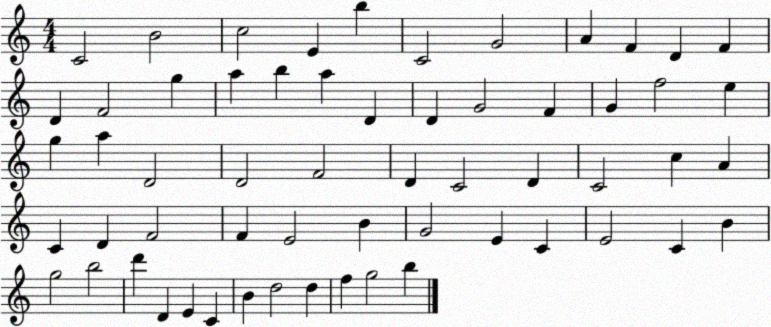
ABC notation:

X:1
T:
M:4/4
L:1/8
K:C
C4 B4 | c4 E2 b2 | C4 G4 | A2 F2 D2 F2 |
D2 F4 g2 | a2 b2 a2 D2 | D2 G4 F2 | G2 f4 e2 |
g2 a2 D4 | D4 F4 | D2 C4 D2 | C4 c2 A2 |
C2 D2 F4 | F2 E4 B2 | G4 E2 C2 | E4 C2 B2 |
g4 b4 | d'2 D2 E2 C2 | B2 d4 d2 | f2 g4 b2 |]